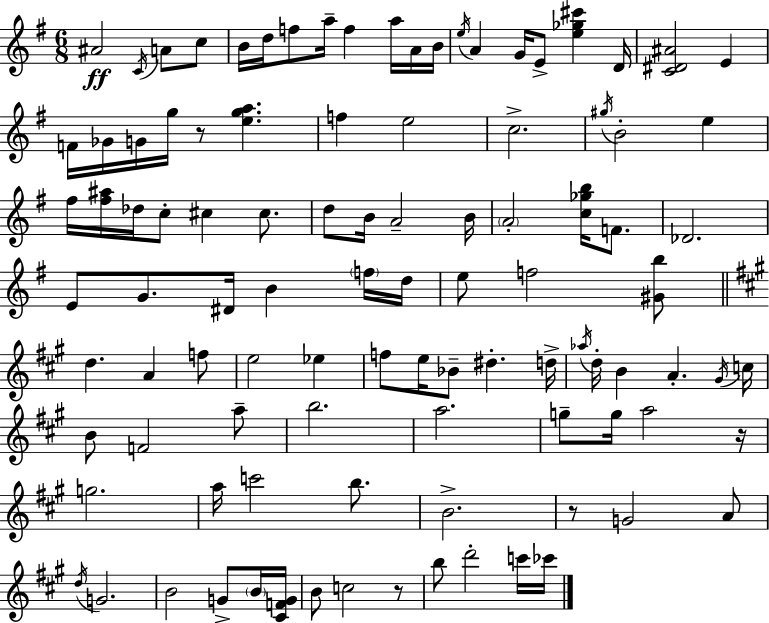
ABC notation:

X:1
T:
M:6/8
L:1/8
K:G
!ff!^A4 {/C/2} =A c | B/2 d/2 =f !tenuto!a/2 =f2 a/2 A/2 B/2 | {/e/2} A2 G/2 !accent!E [e_g^c']2 D/2 | [C^D^A]4 E2 |
=F/2 _G/2 =G/2 =g/2 z [e=ga]3 | =f2 e4 | !accent!c6 | {/^g/2} .B4 e2 |
f/2 [f^a]/2 _d/2 .c ^c2 ^c3/2 | d B/2 !tenuto!A4 B/2 | .A4 [c_gb]/2 =F3/2 | _D6 |
E G3/2 ^D/2 B2 =f/2 =d/2 | e =f4 [^Gb] ||
K:A
d3 A2 =f | e4 _e2 | =f e/2 !tenuto!_B .^d3 !accent!=d/2 | {/_a/2} .d/2 B2 .=A3 {/G/2} =c/2 |
B =F4 !tenuto!a | b6 | a6 | !tenuto!=g =g/2 a4 z/2 |
=g6 | a/2 =c'4 b3/2 | !accent!B6 | z =G4 A |
{/d/2} =G6 | B4 !accent!=G B/2 [C=F=G]/2 | B =c4 z | b .d'4 =c'/2 _c'/2 |]